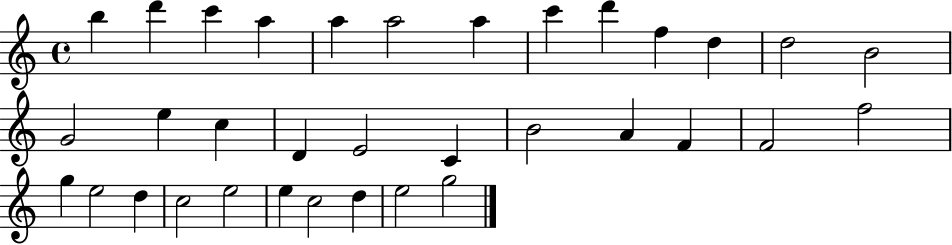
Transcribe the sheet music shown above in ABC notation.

X:1
T:
M:C
L:1/8
K:C
b2 d'2 c'2 a2 | a2 a4 a2 | c'2 d'2 f2 d2 | d4 B4 |
G4 e2 c2 | D2 E4 C2 | B4 A2 F2 | F4 f4 |
g2 e4 d2 | c4 e4 | e2 c4 d2 | e4 g4 |]